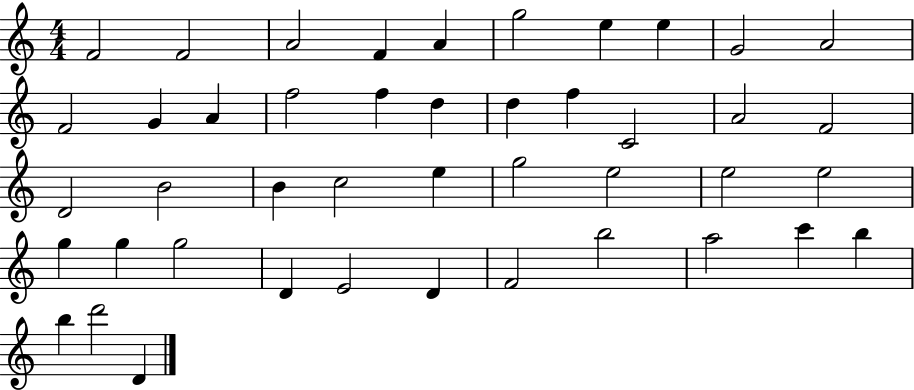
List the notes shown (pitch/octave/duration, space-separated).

F4/h F4/h A4/h F4/q A4/q G5/h E5/q E5/q G4/h A4/h F4/h G4/q A4/q F5/h F5/q D5/q D5/q F5/q C4/h A4/h F4/h D4/h B4/h B4/q C5/h E5/q G5/h E5/h E5/h E5/h G5/q G5/q G5/h D4/q E4/h D4/q F4/h B5/h A5/h C6/q B5/q B5/q D6/h D4/q